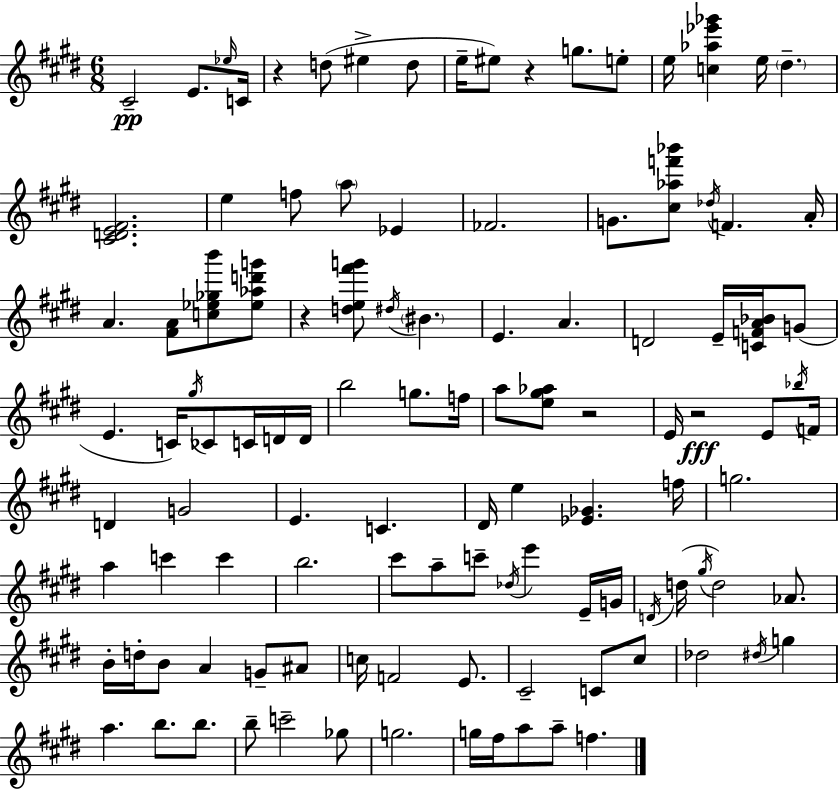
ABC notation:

X:1
T:
M:6/8
L:1/8
K:E
!pp!!tenuto!C4 E3/2 {_e/2} =C/2 | z2 (=d !accent!^e2 =d | !tenuto!e/2 ^e) z2 =g3/2 .=e | e/2 [=c_a_e'_g']2 =e/2 !tenuto!d3 |
[C=DEF]6 | e2 =f a _E2 | _F6 | =G3/2 [c_a=f'_b'] {/_d/2} =F3 .=A/2 |
A3 [FA] [=c_e_gb'] [_e_a=d'=g'] | z2 [=def'=g'] {/^d/2} ^B3 | E3 A3 | =D4 !tenuto!E/2 [=C=FA_B]/2 (=G |
E3 =C/2) {/g/2} _C =C/2 =D/2 =D/2 | b4 =g3/2 =f/2 | a [eg_a] z4 | E/2 !fff!z4 E {/_b/2} =F/2 |
=D2 =G4 | E3 =C3 | D/2 e2 [_E_G]3 =f/2 | =g6 |
a2 =c'2 =c'2 | b6 | c' !tenuto!a !tenuto!=c' {/_d/2} e'2 !tenuto!E/2 =G/2 | {/=D/2} (=d/2 {/g/2} =d4) _A3/2 |
.B/2 .=d/2 B A2 !tenuto!=G ^A | =c/2 =F4 E3/2 | !tenuto!C4 =C ^c | _d4 {/^d/2} =g2 |
a3 b3/2 b3/2 | !tenuto!b !tenuto!=c'4 _g | =g6 | =g/2 f/2 a !tenuto!a =f3 |]